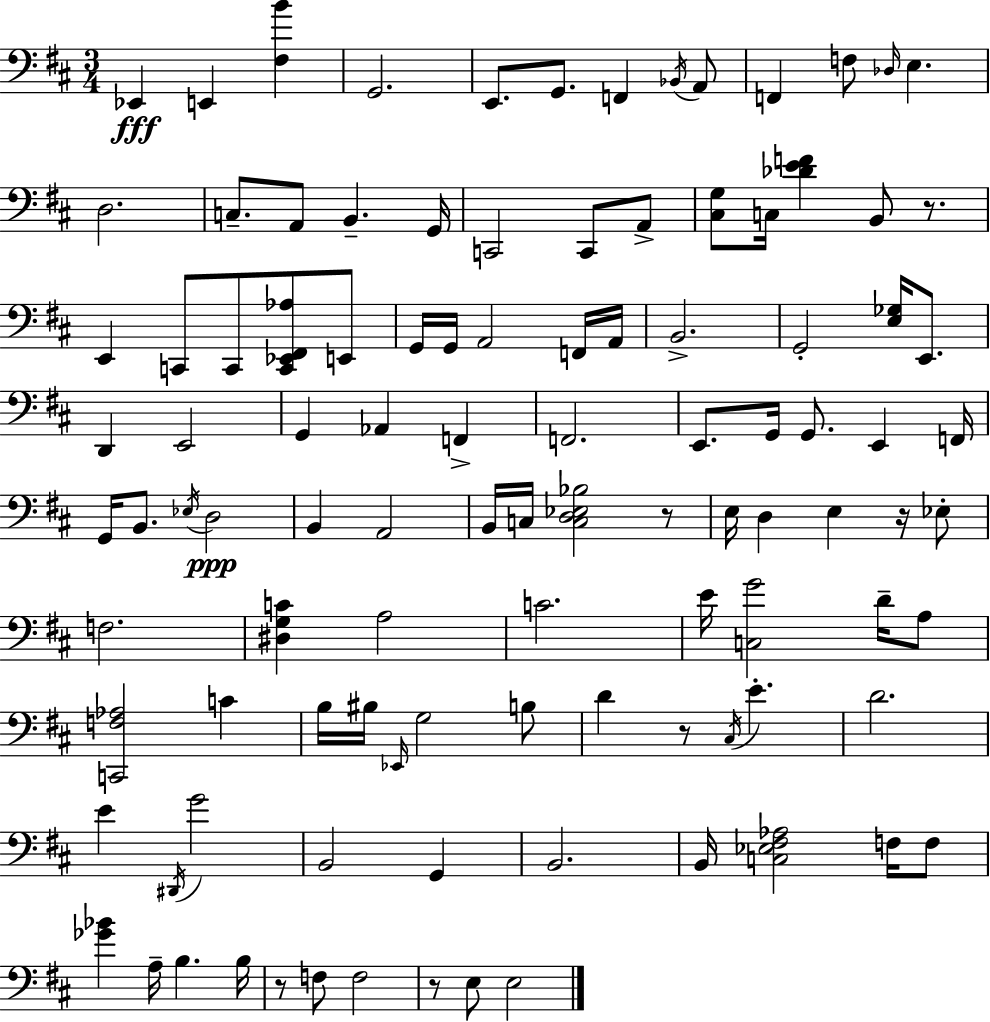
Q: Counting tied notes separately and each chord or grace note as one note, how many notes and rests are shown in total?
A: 106